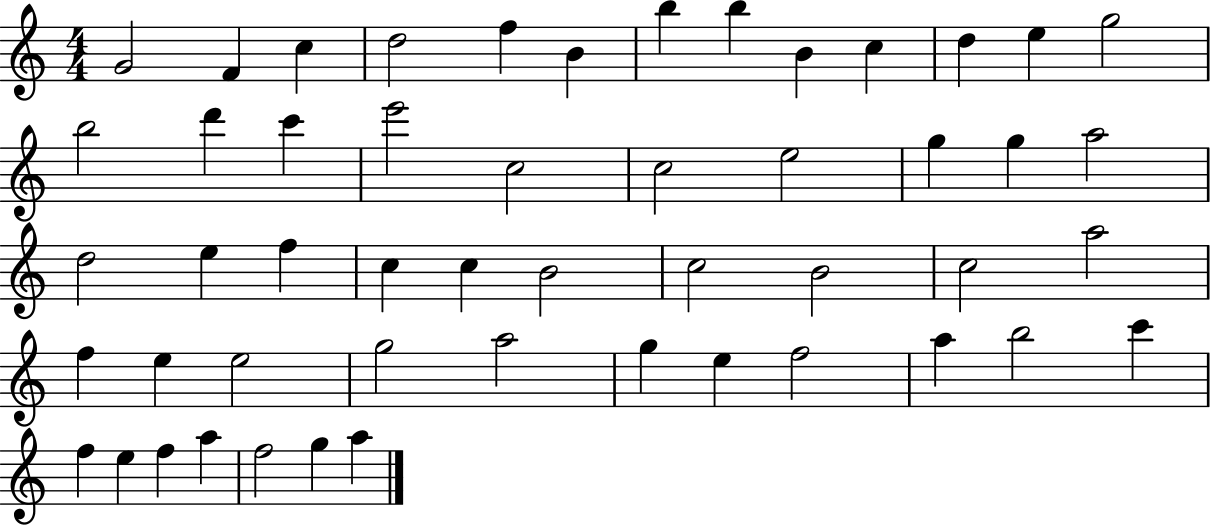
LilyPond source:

{
  \clef treble
  \numericTimeSignature
  \time 4/4
  \key c \major
  g'2 f'4 c''4 | d''2 f''4 b'4 | b''4 b''4 b'4 c''4 | d''4 e''4 g''2 | \break b''2 d'''4 c'''4 | e'''2 c''2 | c''2 e''2 | g''4 g''4 a''2 | \break d''2 e''4 f''4 | c''4 c''4 b'2 | c''2 b'2 | c''2 a''2 | \break f''4 e''4 e''2 | g''2 a''2 | g''4 e''4 f''2 | a''4 b''2 c'''4 | \break f''4 e''4 f''4 a''4 | f''2 g''4 a''4 | \bar "|."
}